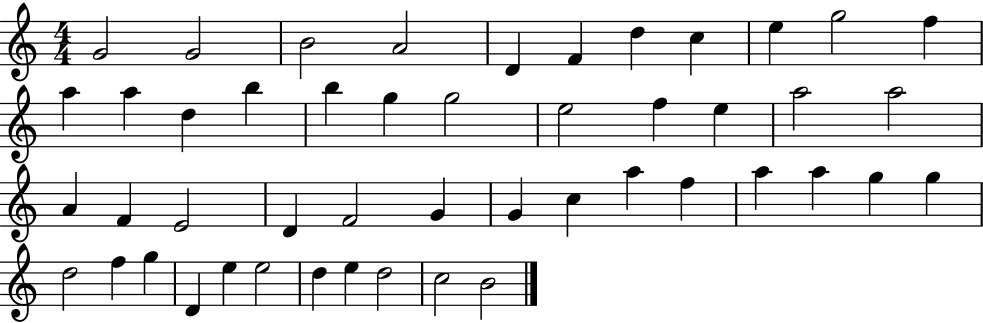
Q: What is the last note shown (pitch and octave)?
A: B4